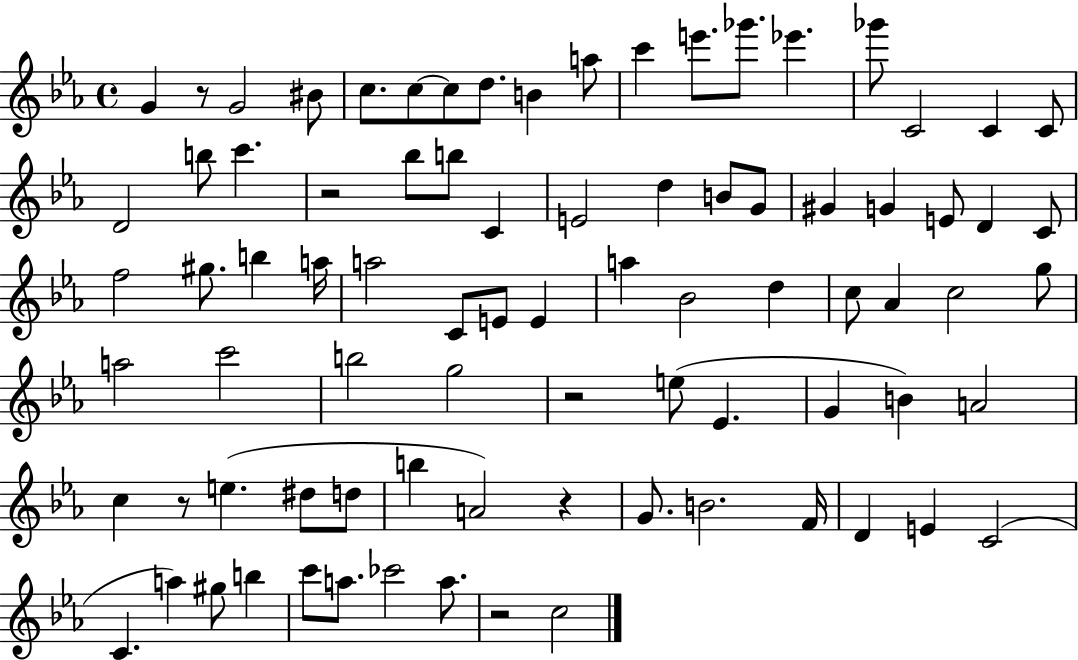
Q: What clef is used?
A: treble